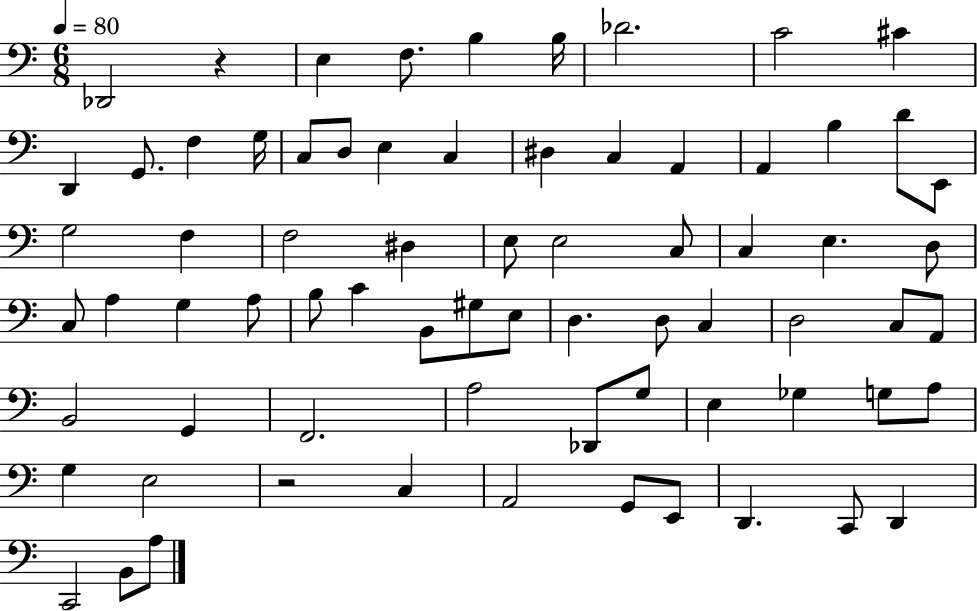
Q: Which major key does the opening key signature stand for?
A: C major